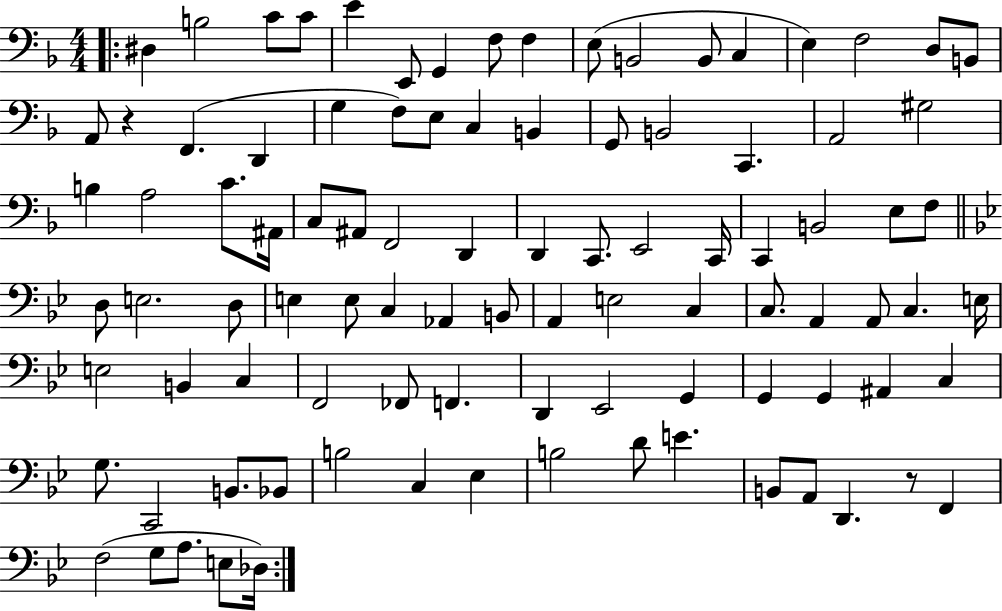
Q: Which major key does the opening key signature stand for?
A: F major